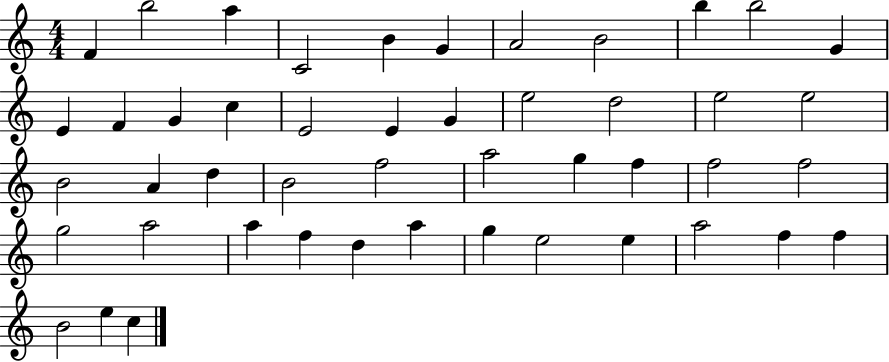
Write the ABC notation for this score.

X:1
T:
M:4/4
L:1/8
K:C
F2 b4 a2 | C4 B2 G2 | A4 B4 | b2 b4 G2 |
E2 F2 G2 c2 | E4 E2 G2 | e4 d4 | e4 e4 |
B4 A2 d2 | B4 f4 | a4 g2 f2 | f4 f4 |
g4 a4 | a2 f2 d2 a2 | g2 e4 e2 | a4 f2 f2 |
B4 e2 c2 |]